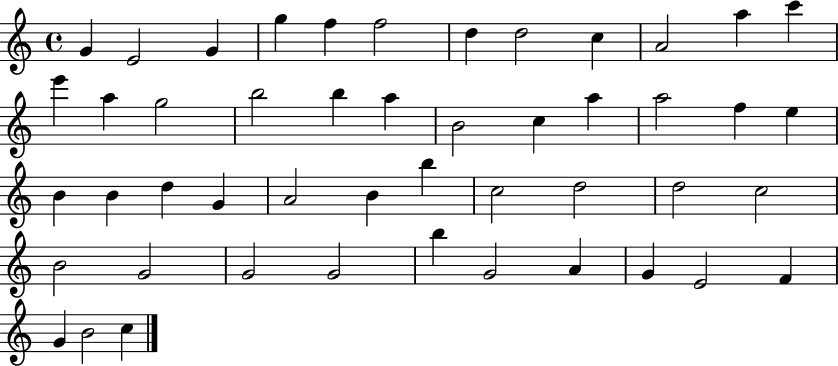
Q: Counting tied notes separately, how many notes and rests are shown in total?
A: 48